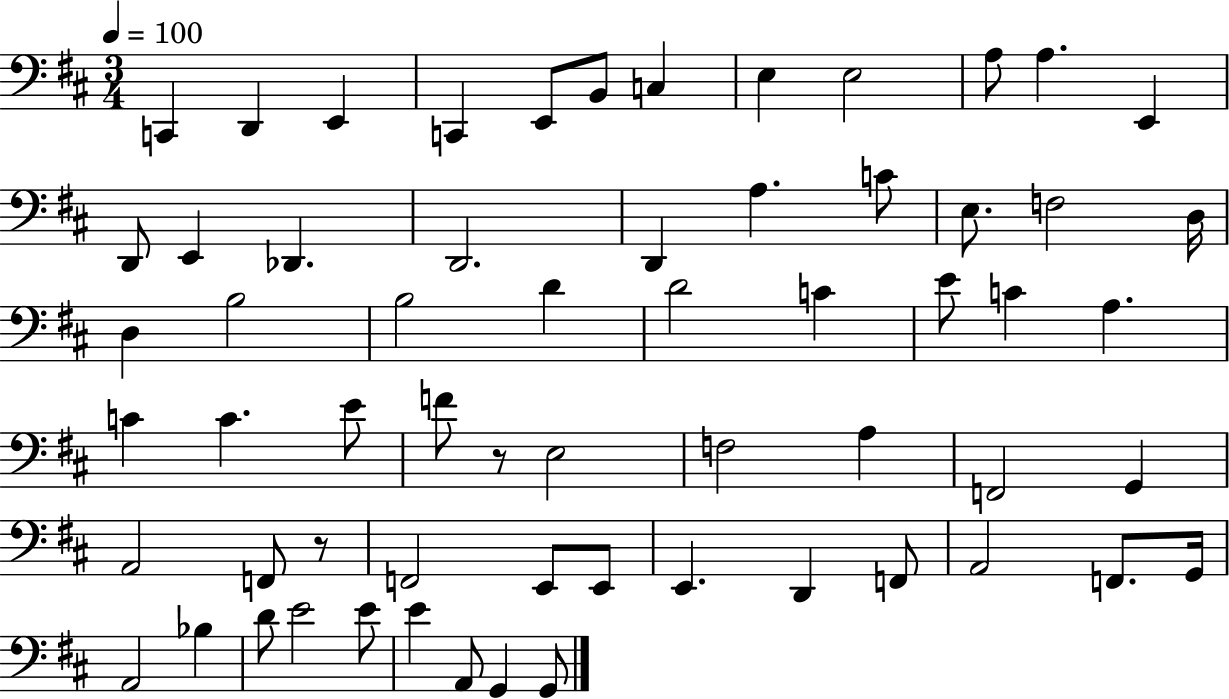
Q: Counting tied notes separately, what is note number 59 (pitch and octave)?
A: G2